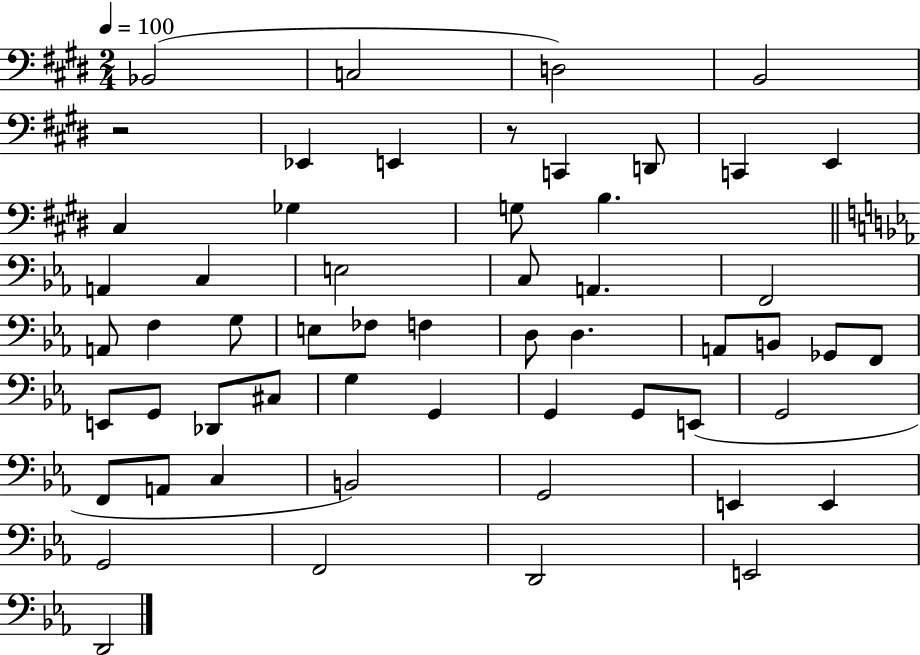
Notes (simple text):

Bb2/h C3/h D3/h B2/h R/h Eb2/q E2/q R/e C2/q D2/e C2/q E2/q C#3/q Gb3/q G3/e B3/q. A2/q C3/q E3/h C3/e A2/q. F2/h A2/e F3/q G3/e E3/e Fb3/e F3/q D3/e D3/q. A2/e B2/e Gb2/e F2/e E2/e G2/e Db2/e C#3/e G3/q G2/q G2/q G2/e E2/e G2/h F2/e A2/e C3/q B2/h G2/h E2/q E2/q G2/h F2/h D2/h E2/h D2/h